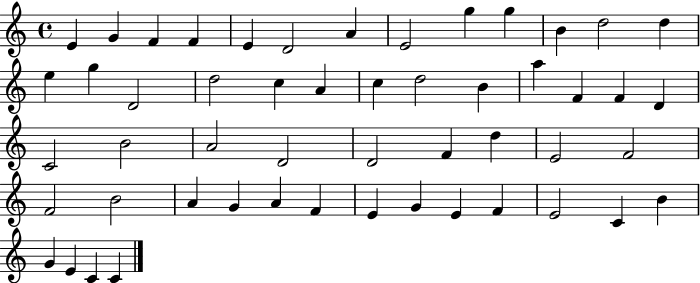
X:1
T:
M:C
L:1/8
K:C
E2 G2 F2 F2 | E2 D4 A2 | E4 g2 g2 | B2 d4 d2 |
e2 g2 D4 | d4 c2 A2 | c2 d4 B2 | a2 F2 F2 D2 |
C4 B4 | A4 D4 | D4 F2 d2 | E4 F4 |
F4 B4 | A2 G2 A2 F2 | E2 G2 E2 F2 | E4 C2 B2 |
G2 E2 C2 C2 |]